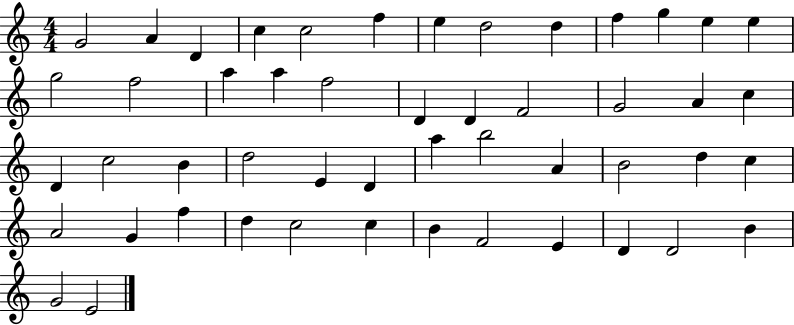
X:1
T:
M:4/4
L:1/8
K:C
G4 A2 D2 | c2 c4 f2 | e2 d4 d2 | f2 g2 e2 e2 |
g4 f4 | a2 a2 f4 | D2 D2 F4 | G4 A2 c2 |
D2 c4 B2 | d4 E2 D2 | a2 b4 A2 | B4 d2 c2 |
A4 G2 f2 | d2 c4 c2 | B2 F4 E2 | D2 D4 B2 |
G4 E4 |]